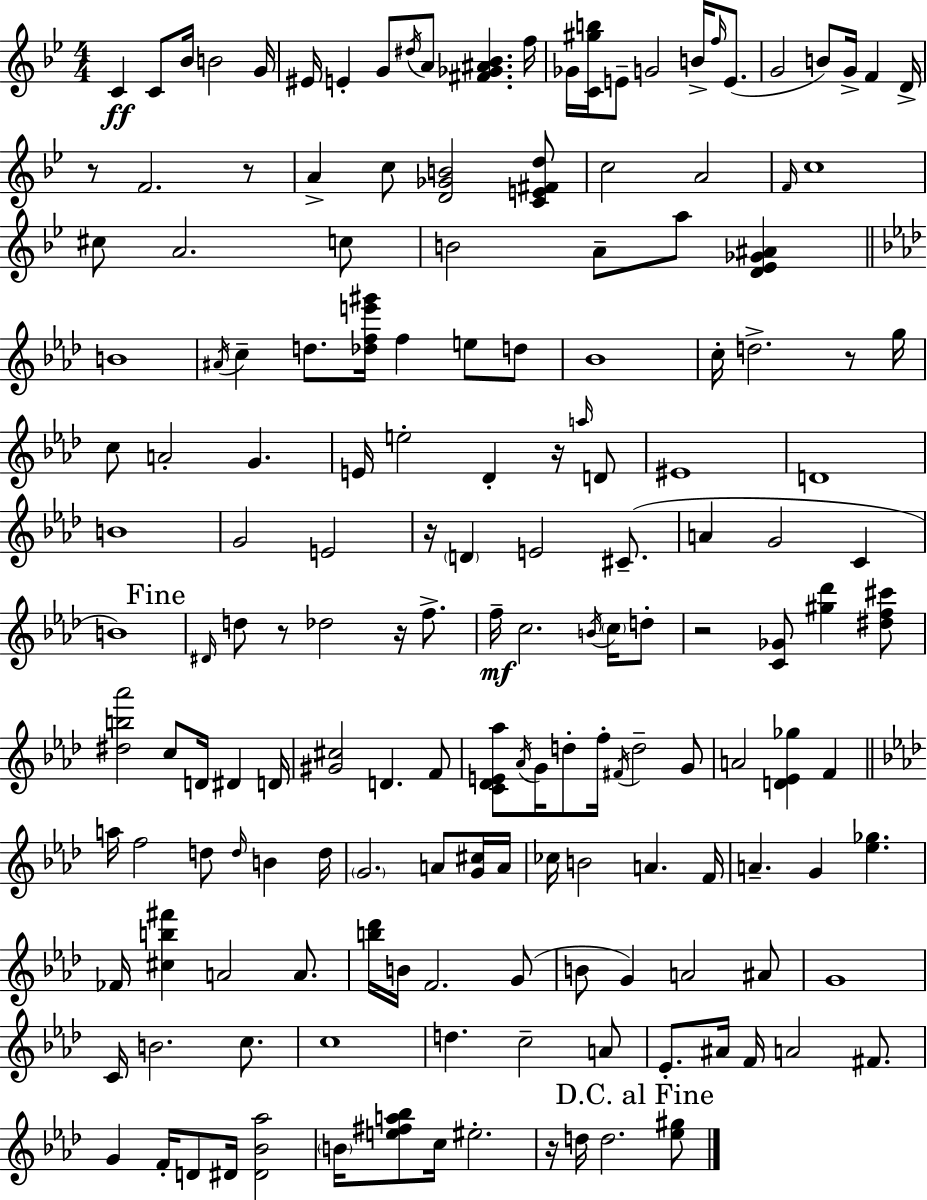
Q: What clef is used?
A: treble